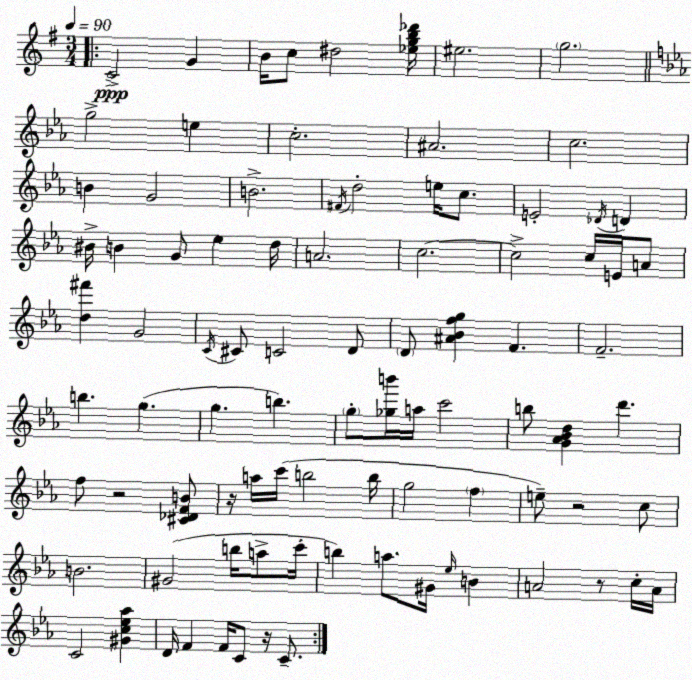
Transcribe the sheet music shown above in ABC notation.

X:1
T:
M:3/4
L:1/8
Q:1/4=90
K:Em
|: !ppp!!accent!C4 G2 | B/2 c ^d4 [_egb_d']/2 | ^e6 | g6 ||
K:Cm
!accent!g4 =e2 | .c6 | ^A6 | c6 |
=B2 G4 | !accent!=B6 | {/^F/2} .d4 =e/2 c3/2 | .=E4 {/_D/2} =D2 |
!accent!^B/2 =B2 G e2 d/2 | =A6 | c6- | !accent!c4 c/2 =E/2 =A |
[d^f']2 G4 | {/C/2} ^C =C4 D | D [^ABfg]2 F3 | !tenuto!F6 |
=b3 (g3 | g3 =b3) | .g [_g=b']/2 =a/2 c'4 | =b [GA_Bd]2 d'3 |
f z4 [^C_DF=B] | z/2 =a/2 (c'/2 =b4 =b/2 | g4 f2 | !tenuto!=e) z4 c |
=B6 | (^G4 =b/2 !accent!=a .c'/2 | =b2) =a3/2 ^G/2 {e/2} =B2 | =A4 z .c/2 =A/2 |
C4 [^Gcea]2 | D/2 F2 F/2 C z/2 !tenuto!C3/2 :|